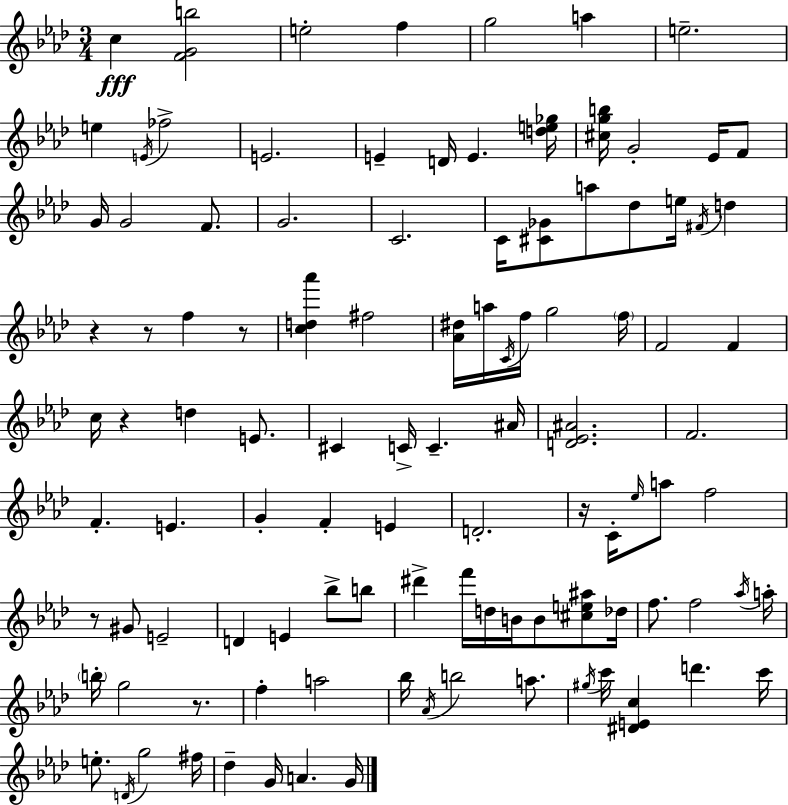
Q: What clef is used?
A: treble